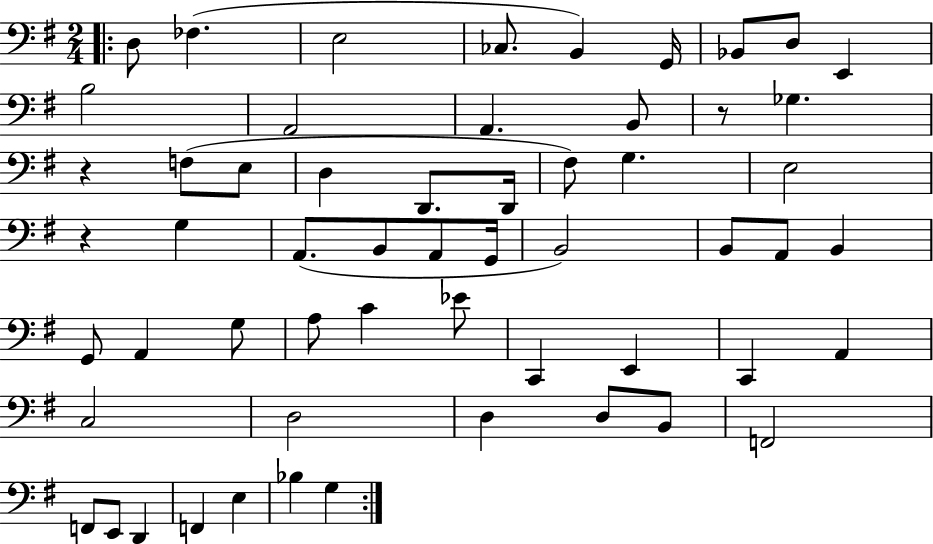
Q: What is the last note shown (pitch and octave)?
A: G3